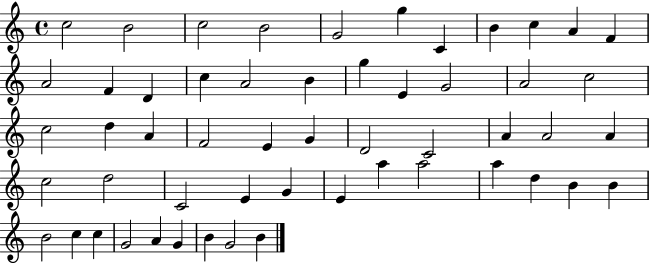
{
  \clef treble
  \time 4/4
  \defaultTimeSignature
  \key c \major
  c''2 b'2 | c''2 b'2 | g'2 g''4 c'4 | b'4 c''4 a'4 f'4 | \break a'2 f'4 d'4 | c''4 a'2 b'4 | g''4 e'4 g'2 | a'2 c''2 | \break c''2 d''4 a'4 | f'2 e'4 g'4 | d'2 c'2 | a'4 a'2 a'4 | \break c''2 d''2 | c'2 e'4 g'4 | e'4 a''4 a''2 | a''4 d''4 b'4 b'4 | \break b'2 c''4 c''4 | g'2 a'4 g'4 | b'4 g'2 b'4 | \bar "|."
}